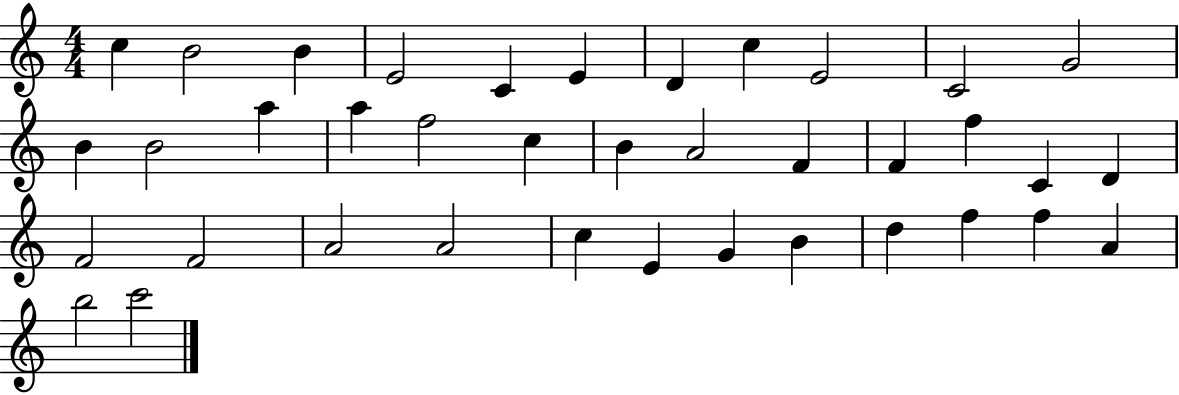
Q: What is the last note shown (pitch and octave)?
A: C6